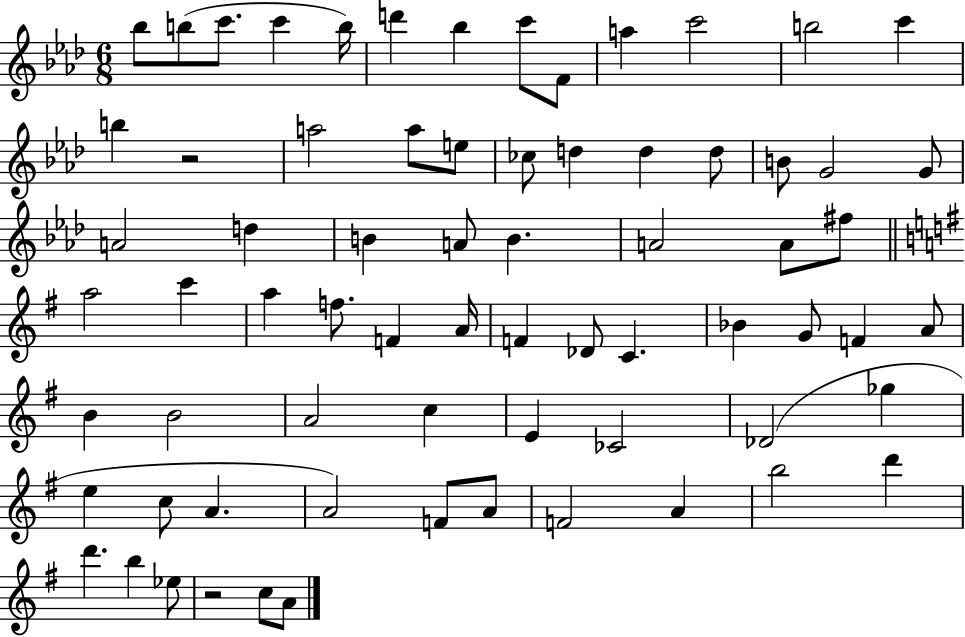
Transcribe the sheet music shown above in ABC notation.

X:1
T:
M:6/8
L:1/8
K:Ab
b (=b c'3/2 c'2 =b/2) | =d'2 b2 c' F | =a2 c'4 | =b4 c'2 |
=b2 z4 | =a4 =a =e | _c =d2 =d2 =d | =B G4 G |
=A4 =d2 | =B2 =A =B3 | =A4 =A ^f ||
K:G
a4 c'2 | a2 =f3/2 =F2 A/2 | =F2 _D C3 | _B2 G =F2 A |
B2 B4 | A4 c2 | E2 _C4 | (_D4 _g2 |
e2 c A3 | A4) =F A | =F4 A2 | b4 d'2 |
d'3 b2 _e | z4 c A |]